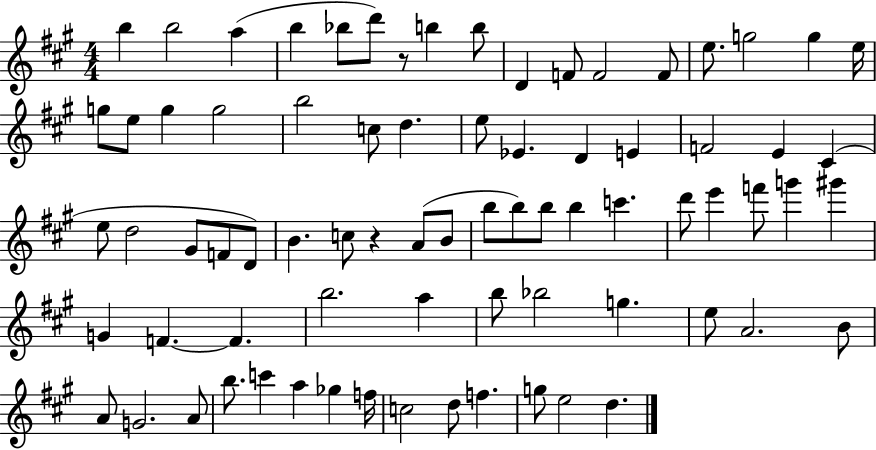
X:1
T:
M:4/4
L:1/8
K:A
b2 b4 (a2 | b2 _b d') z =b2 =b | D2 =F =F4 =F | e3/2 =g4 =g2 e/2 |
=g e =g2 =g4 | b4 =c d3 | e _E3 D2 =E2 | =F4 E2 (C2 |
e d4 G =F D) | B3 =c z2 (A B | b b) b b2 =c'3 | d' e'2 =f' =g'2 ^g'2 |
=G2 =F3- =F3 | b6 a2 | b _b4 =g3 | e A6 B |
A =G6 A | b3/2 =c'2 a2 _g2 =f/2 | =c4 d =f3 | =g e4 d3 |]